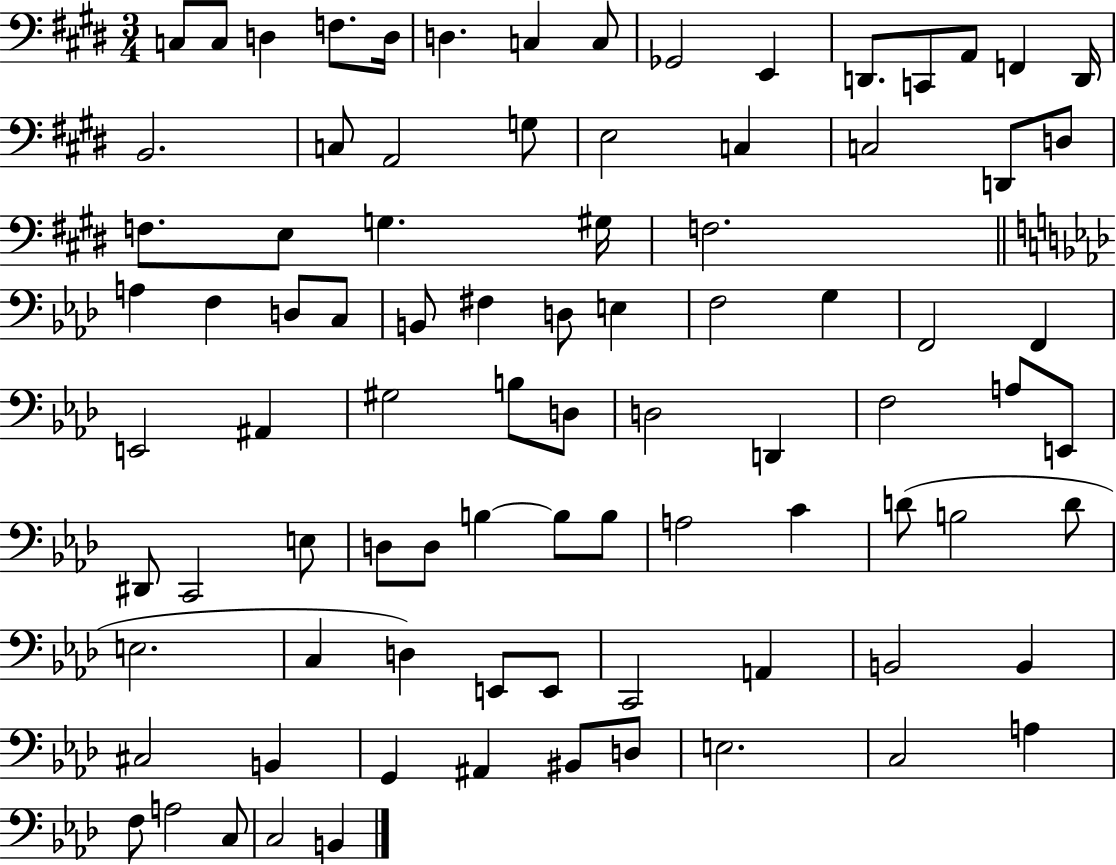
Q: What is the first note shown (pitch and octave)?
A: C3